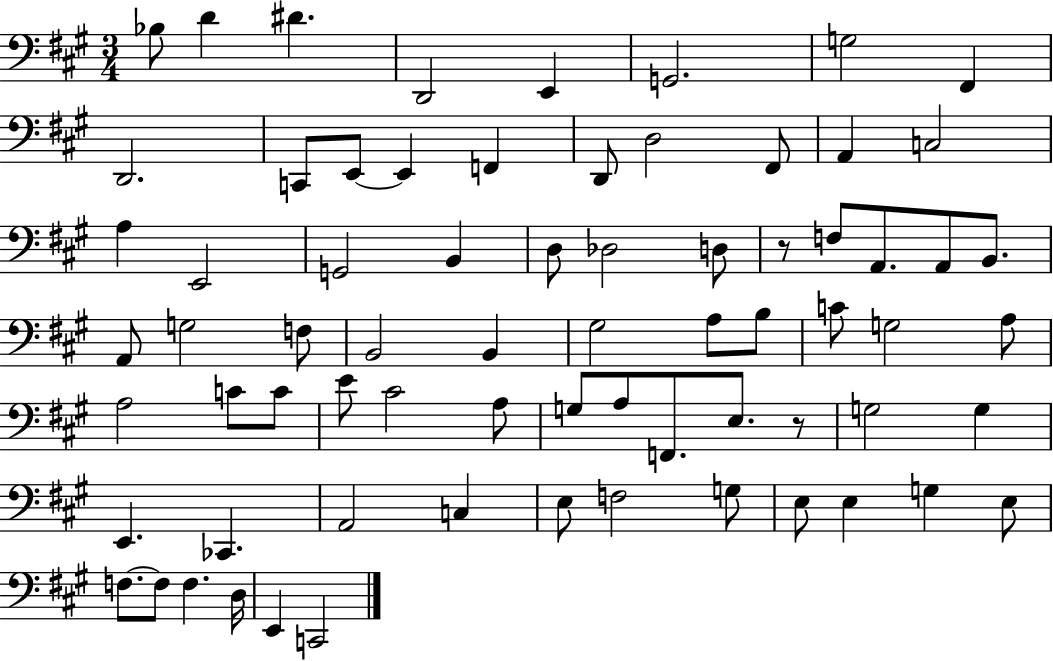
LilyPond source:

{
  \clef bass
  \numericTimeSignature
  \time 3/4
  \key a \major
  bes8 d'4 dis'4. | d,2 e,4 | g,2. | g2 fis,4 | \break d,2. | c,8 e,8~ e,4 f,4 | d,8 d2 fis,8 | a,4 c2 | \break a4 e,2 | g,2 b,4 | d8 des2 d8 | r8 f8 a,8. a,8 b,8. | \break a,8 g2 f8 | b,2 b,4 | gis2 a8 b8 | c'8 g2 a8 | \break a2 c'8 c'8 | e'8 cis'2 a8 | g8 a8 f,8. e8. r8 | g2 g4 | \break e,4. ces,4. | a,2 c4 | e8 f2 g8 | e8 e4 g4 e8 | \break f8.~ f8 f4. d16 | e,4 c,2 | \bar "|."
}